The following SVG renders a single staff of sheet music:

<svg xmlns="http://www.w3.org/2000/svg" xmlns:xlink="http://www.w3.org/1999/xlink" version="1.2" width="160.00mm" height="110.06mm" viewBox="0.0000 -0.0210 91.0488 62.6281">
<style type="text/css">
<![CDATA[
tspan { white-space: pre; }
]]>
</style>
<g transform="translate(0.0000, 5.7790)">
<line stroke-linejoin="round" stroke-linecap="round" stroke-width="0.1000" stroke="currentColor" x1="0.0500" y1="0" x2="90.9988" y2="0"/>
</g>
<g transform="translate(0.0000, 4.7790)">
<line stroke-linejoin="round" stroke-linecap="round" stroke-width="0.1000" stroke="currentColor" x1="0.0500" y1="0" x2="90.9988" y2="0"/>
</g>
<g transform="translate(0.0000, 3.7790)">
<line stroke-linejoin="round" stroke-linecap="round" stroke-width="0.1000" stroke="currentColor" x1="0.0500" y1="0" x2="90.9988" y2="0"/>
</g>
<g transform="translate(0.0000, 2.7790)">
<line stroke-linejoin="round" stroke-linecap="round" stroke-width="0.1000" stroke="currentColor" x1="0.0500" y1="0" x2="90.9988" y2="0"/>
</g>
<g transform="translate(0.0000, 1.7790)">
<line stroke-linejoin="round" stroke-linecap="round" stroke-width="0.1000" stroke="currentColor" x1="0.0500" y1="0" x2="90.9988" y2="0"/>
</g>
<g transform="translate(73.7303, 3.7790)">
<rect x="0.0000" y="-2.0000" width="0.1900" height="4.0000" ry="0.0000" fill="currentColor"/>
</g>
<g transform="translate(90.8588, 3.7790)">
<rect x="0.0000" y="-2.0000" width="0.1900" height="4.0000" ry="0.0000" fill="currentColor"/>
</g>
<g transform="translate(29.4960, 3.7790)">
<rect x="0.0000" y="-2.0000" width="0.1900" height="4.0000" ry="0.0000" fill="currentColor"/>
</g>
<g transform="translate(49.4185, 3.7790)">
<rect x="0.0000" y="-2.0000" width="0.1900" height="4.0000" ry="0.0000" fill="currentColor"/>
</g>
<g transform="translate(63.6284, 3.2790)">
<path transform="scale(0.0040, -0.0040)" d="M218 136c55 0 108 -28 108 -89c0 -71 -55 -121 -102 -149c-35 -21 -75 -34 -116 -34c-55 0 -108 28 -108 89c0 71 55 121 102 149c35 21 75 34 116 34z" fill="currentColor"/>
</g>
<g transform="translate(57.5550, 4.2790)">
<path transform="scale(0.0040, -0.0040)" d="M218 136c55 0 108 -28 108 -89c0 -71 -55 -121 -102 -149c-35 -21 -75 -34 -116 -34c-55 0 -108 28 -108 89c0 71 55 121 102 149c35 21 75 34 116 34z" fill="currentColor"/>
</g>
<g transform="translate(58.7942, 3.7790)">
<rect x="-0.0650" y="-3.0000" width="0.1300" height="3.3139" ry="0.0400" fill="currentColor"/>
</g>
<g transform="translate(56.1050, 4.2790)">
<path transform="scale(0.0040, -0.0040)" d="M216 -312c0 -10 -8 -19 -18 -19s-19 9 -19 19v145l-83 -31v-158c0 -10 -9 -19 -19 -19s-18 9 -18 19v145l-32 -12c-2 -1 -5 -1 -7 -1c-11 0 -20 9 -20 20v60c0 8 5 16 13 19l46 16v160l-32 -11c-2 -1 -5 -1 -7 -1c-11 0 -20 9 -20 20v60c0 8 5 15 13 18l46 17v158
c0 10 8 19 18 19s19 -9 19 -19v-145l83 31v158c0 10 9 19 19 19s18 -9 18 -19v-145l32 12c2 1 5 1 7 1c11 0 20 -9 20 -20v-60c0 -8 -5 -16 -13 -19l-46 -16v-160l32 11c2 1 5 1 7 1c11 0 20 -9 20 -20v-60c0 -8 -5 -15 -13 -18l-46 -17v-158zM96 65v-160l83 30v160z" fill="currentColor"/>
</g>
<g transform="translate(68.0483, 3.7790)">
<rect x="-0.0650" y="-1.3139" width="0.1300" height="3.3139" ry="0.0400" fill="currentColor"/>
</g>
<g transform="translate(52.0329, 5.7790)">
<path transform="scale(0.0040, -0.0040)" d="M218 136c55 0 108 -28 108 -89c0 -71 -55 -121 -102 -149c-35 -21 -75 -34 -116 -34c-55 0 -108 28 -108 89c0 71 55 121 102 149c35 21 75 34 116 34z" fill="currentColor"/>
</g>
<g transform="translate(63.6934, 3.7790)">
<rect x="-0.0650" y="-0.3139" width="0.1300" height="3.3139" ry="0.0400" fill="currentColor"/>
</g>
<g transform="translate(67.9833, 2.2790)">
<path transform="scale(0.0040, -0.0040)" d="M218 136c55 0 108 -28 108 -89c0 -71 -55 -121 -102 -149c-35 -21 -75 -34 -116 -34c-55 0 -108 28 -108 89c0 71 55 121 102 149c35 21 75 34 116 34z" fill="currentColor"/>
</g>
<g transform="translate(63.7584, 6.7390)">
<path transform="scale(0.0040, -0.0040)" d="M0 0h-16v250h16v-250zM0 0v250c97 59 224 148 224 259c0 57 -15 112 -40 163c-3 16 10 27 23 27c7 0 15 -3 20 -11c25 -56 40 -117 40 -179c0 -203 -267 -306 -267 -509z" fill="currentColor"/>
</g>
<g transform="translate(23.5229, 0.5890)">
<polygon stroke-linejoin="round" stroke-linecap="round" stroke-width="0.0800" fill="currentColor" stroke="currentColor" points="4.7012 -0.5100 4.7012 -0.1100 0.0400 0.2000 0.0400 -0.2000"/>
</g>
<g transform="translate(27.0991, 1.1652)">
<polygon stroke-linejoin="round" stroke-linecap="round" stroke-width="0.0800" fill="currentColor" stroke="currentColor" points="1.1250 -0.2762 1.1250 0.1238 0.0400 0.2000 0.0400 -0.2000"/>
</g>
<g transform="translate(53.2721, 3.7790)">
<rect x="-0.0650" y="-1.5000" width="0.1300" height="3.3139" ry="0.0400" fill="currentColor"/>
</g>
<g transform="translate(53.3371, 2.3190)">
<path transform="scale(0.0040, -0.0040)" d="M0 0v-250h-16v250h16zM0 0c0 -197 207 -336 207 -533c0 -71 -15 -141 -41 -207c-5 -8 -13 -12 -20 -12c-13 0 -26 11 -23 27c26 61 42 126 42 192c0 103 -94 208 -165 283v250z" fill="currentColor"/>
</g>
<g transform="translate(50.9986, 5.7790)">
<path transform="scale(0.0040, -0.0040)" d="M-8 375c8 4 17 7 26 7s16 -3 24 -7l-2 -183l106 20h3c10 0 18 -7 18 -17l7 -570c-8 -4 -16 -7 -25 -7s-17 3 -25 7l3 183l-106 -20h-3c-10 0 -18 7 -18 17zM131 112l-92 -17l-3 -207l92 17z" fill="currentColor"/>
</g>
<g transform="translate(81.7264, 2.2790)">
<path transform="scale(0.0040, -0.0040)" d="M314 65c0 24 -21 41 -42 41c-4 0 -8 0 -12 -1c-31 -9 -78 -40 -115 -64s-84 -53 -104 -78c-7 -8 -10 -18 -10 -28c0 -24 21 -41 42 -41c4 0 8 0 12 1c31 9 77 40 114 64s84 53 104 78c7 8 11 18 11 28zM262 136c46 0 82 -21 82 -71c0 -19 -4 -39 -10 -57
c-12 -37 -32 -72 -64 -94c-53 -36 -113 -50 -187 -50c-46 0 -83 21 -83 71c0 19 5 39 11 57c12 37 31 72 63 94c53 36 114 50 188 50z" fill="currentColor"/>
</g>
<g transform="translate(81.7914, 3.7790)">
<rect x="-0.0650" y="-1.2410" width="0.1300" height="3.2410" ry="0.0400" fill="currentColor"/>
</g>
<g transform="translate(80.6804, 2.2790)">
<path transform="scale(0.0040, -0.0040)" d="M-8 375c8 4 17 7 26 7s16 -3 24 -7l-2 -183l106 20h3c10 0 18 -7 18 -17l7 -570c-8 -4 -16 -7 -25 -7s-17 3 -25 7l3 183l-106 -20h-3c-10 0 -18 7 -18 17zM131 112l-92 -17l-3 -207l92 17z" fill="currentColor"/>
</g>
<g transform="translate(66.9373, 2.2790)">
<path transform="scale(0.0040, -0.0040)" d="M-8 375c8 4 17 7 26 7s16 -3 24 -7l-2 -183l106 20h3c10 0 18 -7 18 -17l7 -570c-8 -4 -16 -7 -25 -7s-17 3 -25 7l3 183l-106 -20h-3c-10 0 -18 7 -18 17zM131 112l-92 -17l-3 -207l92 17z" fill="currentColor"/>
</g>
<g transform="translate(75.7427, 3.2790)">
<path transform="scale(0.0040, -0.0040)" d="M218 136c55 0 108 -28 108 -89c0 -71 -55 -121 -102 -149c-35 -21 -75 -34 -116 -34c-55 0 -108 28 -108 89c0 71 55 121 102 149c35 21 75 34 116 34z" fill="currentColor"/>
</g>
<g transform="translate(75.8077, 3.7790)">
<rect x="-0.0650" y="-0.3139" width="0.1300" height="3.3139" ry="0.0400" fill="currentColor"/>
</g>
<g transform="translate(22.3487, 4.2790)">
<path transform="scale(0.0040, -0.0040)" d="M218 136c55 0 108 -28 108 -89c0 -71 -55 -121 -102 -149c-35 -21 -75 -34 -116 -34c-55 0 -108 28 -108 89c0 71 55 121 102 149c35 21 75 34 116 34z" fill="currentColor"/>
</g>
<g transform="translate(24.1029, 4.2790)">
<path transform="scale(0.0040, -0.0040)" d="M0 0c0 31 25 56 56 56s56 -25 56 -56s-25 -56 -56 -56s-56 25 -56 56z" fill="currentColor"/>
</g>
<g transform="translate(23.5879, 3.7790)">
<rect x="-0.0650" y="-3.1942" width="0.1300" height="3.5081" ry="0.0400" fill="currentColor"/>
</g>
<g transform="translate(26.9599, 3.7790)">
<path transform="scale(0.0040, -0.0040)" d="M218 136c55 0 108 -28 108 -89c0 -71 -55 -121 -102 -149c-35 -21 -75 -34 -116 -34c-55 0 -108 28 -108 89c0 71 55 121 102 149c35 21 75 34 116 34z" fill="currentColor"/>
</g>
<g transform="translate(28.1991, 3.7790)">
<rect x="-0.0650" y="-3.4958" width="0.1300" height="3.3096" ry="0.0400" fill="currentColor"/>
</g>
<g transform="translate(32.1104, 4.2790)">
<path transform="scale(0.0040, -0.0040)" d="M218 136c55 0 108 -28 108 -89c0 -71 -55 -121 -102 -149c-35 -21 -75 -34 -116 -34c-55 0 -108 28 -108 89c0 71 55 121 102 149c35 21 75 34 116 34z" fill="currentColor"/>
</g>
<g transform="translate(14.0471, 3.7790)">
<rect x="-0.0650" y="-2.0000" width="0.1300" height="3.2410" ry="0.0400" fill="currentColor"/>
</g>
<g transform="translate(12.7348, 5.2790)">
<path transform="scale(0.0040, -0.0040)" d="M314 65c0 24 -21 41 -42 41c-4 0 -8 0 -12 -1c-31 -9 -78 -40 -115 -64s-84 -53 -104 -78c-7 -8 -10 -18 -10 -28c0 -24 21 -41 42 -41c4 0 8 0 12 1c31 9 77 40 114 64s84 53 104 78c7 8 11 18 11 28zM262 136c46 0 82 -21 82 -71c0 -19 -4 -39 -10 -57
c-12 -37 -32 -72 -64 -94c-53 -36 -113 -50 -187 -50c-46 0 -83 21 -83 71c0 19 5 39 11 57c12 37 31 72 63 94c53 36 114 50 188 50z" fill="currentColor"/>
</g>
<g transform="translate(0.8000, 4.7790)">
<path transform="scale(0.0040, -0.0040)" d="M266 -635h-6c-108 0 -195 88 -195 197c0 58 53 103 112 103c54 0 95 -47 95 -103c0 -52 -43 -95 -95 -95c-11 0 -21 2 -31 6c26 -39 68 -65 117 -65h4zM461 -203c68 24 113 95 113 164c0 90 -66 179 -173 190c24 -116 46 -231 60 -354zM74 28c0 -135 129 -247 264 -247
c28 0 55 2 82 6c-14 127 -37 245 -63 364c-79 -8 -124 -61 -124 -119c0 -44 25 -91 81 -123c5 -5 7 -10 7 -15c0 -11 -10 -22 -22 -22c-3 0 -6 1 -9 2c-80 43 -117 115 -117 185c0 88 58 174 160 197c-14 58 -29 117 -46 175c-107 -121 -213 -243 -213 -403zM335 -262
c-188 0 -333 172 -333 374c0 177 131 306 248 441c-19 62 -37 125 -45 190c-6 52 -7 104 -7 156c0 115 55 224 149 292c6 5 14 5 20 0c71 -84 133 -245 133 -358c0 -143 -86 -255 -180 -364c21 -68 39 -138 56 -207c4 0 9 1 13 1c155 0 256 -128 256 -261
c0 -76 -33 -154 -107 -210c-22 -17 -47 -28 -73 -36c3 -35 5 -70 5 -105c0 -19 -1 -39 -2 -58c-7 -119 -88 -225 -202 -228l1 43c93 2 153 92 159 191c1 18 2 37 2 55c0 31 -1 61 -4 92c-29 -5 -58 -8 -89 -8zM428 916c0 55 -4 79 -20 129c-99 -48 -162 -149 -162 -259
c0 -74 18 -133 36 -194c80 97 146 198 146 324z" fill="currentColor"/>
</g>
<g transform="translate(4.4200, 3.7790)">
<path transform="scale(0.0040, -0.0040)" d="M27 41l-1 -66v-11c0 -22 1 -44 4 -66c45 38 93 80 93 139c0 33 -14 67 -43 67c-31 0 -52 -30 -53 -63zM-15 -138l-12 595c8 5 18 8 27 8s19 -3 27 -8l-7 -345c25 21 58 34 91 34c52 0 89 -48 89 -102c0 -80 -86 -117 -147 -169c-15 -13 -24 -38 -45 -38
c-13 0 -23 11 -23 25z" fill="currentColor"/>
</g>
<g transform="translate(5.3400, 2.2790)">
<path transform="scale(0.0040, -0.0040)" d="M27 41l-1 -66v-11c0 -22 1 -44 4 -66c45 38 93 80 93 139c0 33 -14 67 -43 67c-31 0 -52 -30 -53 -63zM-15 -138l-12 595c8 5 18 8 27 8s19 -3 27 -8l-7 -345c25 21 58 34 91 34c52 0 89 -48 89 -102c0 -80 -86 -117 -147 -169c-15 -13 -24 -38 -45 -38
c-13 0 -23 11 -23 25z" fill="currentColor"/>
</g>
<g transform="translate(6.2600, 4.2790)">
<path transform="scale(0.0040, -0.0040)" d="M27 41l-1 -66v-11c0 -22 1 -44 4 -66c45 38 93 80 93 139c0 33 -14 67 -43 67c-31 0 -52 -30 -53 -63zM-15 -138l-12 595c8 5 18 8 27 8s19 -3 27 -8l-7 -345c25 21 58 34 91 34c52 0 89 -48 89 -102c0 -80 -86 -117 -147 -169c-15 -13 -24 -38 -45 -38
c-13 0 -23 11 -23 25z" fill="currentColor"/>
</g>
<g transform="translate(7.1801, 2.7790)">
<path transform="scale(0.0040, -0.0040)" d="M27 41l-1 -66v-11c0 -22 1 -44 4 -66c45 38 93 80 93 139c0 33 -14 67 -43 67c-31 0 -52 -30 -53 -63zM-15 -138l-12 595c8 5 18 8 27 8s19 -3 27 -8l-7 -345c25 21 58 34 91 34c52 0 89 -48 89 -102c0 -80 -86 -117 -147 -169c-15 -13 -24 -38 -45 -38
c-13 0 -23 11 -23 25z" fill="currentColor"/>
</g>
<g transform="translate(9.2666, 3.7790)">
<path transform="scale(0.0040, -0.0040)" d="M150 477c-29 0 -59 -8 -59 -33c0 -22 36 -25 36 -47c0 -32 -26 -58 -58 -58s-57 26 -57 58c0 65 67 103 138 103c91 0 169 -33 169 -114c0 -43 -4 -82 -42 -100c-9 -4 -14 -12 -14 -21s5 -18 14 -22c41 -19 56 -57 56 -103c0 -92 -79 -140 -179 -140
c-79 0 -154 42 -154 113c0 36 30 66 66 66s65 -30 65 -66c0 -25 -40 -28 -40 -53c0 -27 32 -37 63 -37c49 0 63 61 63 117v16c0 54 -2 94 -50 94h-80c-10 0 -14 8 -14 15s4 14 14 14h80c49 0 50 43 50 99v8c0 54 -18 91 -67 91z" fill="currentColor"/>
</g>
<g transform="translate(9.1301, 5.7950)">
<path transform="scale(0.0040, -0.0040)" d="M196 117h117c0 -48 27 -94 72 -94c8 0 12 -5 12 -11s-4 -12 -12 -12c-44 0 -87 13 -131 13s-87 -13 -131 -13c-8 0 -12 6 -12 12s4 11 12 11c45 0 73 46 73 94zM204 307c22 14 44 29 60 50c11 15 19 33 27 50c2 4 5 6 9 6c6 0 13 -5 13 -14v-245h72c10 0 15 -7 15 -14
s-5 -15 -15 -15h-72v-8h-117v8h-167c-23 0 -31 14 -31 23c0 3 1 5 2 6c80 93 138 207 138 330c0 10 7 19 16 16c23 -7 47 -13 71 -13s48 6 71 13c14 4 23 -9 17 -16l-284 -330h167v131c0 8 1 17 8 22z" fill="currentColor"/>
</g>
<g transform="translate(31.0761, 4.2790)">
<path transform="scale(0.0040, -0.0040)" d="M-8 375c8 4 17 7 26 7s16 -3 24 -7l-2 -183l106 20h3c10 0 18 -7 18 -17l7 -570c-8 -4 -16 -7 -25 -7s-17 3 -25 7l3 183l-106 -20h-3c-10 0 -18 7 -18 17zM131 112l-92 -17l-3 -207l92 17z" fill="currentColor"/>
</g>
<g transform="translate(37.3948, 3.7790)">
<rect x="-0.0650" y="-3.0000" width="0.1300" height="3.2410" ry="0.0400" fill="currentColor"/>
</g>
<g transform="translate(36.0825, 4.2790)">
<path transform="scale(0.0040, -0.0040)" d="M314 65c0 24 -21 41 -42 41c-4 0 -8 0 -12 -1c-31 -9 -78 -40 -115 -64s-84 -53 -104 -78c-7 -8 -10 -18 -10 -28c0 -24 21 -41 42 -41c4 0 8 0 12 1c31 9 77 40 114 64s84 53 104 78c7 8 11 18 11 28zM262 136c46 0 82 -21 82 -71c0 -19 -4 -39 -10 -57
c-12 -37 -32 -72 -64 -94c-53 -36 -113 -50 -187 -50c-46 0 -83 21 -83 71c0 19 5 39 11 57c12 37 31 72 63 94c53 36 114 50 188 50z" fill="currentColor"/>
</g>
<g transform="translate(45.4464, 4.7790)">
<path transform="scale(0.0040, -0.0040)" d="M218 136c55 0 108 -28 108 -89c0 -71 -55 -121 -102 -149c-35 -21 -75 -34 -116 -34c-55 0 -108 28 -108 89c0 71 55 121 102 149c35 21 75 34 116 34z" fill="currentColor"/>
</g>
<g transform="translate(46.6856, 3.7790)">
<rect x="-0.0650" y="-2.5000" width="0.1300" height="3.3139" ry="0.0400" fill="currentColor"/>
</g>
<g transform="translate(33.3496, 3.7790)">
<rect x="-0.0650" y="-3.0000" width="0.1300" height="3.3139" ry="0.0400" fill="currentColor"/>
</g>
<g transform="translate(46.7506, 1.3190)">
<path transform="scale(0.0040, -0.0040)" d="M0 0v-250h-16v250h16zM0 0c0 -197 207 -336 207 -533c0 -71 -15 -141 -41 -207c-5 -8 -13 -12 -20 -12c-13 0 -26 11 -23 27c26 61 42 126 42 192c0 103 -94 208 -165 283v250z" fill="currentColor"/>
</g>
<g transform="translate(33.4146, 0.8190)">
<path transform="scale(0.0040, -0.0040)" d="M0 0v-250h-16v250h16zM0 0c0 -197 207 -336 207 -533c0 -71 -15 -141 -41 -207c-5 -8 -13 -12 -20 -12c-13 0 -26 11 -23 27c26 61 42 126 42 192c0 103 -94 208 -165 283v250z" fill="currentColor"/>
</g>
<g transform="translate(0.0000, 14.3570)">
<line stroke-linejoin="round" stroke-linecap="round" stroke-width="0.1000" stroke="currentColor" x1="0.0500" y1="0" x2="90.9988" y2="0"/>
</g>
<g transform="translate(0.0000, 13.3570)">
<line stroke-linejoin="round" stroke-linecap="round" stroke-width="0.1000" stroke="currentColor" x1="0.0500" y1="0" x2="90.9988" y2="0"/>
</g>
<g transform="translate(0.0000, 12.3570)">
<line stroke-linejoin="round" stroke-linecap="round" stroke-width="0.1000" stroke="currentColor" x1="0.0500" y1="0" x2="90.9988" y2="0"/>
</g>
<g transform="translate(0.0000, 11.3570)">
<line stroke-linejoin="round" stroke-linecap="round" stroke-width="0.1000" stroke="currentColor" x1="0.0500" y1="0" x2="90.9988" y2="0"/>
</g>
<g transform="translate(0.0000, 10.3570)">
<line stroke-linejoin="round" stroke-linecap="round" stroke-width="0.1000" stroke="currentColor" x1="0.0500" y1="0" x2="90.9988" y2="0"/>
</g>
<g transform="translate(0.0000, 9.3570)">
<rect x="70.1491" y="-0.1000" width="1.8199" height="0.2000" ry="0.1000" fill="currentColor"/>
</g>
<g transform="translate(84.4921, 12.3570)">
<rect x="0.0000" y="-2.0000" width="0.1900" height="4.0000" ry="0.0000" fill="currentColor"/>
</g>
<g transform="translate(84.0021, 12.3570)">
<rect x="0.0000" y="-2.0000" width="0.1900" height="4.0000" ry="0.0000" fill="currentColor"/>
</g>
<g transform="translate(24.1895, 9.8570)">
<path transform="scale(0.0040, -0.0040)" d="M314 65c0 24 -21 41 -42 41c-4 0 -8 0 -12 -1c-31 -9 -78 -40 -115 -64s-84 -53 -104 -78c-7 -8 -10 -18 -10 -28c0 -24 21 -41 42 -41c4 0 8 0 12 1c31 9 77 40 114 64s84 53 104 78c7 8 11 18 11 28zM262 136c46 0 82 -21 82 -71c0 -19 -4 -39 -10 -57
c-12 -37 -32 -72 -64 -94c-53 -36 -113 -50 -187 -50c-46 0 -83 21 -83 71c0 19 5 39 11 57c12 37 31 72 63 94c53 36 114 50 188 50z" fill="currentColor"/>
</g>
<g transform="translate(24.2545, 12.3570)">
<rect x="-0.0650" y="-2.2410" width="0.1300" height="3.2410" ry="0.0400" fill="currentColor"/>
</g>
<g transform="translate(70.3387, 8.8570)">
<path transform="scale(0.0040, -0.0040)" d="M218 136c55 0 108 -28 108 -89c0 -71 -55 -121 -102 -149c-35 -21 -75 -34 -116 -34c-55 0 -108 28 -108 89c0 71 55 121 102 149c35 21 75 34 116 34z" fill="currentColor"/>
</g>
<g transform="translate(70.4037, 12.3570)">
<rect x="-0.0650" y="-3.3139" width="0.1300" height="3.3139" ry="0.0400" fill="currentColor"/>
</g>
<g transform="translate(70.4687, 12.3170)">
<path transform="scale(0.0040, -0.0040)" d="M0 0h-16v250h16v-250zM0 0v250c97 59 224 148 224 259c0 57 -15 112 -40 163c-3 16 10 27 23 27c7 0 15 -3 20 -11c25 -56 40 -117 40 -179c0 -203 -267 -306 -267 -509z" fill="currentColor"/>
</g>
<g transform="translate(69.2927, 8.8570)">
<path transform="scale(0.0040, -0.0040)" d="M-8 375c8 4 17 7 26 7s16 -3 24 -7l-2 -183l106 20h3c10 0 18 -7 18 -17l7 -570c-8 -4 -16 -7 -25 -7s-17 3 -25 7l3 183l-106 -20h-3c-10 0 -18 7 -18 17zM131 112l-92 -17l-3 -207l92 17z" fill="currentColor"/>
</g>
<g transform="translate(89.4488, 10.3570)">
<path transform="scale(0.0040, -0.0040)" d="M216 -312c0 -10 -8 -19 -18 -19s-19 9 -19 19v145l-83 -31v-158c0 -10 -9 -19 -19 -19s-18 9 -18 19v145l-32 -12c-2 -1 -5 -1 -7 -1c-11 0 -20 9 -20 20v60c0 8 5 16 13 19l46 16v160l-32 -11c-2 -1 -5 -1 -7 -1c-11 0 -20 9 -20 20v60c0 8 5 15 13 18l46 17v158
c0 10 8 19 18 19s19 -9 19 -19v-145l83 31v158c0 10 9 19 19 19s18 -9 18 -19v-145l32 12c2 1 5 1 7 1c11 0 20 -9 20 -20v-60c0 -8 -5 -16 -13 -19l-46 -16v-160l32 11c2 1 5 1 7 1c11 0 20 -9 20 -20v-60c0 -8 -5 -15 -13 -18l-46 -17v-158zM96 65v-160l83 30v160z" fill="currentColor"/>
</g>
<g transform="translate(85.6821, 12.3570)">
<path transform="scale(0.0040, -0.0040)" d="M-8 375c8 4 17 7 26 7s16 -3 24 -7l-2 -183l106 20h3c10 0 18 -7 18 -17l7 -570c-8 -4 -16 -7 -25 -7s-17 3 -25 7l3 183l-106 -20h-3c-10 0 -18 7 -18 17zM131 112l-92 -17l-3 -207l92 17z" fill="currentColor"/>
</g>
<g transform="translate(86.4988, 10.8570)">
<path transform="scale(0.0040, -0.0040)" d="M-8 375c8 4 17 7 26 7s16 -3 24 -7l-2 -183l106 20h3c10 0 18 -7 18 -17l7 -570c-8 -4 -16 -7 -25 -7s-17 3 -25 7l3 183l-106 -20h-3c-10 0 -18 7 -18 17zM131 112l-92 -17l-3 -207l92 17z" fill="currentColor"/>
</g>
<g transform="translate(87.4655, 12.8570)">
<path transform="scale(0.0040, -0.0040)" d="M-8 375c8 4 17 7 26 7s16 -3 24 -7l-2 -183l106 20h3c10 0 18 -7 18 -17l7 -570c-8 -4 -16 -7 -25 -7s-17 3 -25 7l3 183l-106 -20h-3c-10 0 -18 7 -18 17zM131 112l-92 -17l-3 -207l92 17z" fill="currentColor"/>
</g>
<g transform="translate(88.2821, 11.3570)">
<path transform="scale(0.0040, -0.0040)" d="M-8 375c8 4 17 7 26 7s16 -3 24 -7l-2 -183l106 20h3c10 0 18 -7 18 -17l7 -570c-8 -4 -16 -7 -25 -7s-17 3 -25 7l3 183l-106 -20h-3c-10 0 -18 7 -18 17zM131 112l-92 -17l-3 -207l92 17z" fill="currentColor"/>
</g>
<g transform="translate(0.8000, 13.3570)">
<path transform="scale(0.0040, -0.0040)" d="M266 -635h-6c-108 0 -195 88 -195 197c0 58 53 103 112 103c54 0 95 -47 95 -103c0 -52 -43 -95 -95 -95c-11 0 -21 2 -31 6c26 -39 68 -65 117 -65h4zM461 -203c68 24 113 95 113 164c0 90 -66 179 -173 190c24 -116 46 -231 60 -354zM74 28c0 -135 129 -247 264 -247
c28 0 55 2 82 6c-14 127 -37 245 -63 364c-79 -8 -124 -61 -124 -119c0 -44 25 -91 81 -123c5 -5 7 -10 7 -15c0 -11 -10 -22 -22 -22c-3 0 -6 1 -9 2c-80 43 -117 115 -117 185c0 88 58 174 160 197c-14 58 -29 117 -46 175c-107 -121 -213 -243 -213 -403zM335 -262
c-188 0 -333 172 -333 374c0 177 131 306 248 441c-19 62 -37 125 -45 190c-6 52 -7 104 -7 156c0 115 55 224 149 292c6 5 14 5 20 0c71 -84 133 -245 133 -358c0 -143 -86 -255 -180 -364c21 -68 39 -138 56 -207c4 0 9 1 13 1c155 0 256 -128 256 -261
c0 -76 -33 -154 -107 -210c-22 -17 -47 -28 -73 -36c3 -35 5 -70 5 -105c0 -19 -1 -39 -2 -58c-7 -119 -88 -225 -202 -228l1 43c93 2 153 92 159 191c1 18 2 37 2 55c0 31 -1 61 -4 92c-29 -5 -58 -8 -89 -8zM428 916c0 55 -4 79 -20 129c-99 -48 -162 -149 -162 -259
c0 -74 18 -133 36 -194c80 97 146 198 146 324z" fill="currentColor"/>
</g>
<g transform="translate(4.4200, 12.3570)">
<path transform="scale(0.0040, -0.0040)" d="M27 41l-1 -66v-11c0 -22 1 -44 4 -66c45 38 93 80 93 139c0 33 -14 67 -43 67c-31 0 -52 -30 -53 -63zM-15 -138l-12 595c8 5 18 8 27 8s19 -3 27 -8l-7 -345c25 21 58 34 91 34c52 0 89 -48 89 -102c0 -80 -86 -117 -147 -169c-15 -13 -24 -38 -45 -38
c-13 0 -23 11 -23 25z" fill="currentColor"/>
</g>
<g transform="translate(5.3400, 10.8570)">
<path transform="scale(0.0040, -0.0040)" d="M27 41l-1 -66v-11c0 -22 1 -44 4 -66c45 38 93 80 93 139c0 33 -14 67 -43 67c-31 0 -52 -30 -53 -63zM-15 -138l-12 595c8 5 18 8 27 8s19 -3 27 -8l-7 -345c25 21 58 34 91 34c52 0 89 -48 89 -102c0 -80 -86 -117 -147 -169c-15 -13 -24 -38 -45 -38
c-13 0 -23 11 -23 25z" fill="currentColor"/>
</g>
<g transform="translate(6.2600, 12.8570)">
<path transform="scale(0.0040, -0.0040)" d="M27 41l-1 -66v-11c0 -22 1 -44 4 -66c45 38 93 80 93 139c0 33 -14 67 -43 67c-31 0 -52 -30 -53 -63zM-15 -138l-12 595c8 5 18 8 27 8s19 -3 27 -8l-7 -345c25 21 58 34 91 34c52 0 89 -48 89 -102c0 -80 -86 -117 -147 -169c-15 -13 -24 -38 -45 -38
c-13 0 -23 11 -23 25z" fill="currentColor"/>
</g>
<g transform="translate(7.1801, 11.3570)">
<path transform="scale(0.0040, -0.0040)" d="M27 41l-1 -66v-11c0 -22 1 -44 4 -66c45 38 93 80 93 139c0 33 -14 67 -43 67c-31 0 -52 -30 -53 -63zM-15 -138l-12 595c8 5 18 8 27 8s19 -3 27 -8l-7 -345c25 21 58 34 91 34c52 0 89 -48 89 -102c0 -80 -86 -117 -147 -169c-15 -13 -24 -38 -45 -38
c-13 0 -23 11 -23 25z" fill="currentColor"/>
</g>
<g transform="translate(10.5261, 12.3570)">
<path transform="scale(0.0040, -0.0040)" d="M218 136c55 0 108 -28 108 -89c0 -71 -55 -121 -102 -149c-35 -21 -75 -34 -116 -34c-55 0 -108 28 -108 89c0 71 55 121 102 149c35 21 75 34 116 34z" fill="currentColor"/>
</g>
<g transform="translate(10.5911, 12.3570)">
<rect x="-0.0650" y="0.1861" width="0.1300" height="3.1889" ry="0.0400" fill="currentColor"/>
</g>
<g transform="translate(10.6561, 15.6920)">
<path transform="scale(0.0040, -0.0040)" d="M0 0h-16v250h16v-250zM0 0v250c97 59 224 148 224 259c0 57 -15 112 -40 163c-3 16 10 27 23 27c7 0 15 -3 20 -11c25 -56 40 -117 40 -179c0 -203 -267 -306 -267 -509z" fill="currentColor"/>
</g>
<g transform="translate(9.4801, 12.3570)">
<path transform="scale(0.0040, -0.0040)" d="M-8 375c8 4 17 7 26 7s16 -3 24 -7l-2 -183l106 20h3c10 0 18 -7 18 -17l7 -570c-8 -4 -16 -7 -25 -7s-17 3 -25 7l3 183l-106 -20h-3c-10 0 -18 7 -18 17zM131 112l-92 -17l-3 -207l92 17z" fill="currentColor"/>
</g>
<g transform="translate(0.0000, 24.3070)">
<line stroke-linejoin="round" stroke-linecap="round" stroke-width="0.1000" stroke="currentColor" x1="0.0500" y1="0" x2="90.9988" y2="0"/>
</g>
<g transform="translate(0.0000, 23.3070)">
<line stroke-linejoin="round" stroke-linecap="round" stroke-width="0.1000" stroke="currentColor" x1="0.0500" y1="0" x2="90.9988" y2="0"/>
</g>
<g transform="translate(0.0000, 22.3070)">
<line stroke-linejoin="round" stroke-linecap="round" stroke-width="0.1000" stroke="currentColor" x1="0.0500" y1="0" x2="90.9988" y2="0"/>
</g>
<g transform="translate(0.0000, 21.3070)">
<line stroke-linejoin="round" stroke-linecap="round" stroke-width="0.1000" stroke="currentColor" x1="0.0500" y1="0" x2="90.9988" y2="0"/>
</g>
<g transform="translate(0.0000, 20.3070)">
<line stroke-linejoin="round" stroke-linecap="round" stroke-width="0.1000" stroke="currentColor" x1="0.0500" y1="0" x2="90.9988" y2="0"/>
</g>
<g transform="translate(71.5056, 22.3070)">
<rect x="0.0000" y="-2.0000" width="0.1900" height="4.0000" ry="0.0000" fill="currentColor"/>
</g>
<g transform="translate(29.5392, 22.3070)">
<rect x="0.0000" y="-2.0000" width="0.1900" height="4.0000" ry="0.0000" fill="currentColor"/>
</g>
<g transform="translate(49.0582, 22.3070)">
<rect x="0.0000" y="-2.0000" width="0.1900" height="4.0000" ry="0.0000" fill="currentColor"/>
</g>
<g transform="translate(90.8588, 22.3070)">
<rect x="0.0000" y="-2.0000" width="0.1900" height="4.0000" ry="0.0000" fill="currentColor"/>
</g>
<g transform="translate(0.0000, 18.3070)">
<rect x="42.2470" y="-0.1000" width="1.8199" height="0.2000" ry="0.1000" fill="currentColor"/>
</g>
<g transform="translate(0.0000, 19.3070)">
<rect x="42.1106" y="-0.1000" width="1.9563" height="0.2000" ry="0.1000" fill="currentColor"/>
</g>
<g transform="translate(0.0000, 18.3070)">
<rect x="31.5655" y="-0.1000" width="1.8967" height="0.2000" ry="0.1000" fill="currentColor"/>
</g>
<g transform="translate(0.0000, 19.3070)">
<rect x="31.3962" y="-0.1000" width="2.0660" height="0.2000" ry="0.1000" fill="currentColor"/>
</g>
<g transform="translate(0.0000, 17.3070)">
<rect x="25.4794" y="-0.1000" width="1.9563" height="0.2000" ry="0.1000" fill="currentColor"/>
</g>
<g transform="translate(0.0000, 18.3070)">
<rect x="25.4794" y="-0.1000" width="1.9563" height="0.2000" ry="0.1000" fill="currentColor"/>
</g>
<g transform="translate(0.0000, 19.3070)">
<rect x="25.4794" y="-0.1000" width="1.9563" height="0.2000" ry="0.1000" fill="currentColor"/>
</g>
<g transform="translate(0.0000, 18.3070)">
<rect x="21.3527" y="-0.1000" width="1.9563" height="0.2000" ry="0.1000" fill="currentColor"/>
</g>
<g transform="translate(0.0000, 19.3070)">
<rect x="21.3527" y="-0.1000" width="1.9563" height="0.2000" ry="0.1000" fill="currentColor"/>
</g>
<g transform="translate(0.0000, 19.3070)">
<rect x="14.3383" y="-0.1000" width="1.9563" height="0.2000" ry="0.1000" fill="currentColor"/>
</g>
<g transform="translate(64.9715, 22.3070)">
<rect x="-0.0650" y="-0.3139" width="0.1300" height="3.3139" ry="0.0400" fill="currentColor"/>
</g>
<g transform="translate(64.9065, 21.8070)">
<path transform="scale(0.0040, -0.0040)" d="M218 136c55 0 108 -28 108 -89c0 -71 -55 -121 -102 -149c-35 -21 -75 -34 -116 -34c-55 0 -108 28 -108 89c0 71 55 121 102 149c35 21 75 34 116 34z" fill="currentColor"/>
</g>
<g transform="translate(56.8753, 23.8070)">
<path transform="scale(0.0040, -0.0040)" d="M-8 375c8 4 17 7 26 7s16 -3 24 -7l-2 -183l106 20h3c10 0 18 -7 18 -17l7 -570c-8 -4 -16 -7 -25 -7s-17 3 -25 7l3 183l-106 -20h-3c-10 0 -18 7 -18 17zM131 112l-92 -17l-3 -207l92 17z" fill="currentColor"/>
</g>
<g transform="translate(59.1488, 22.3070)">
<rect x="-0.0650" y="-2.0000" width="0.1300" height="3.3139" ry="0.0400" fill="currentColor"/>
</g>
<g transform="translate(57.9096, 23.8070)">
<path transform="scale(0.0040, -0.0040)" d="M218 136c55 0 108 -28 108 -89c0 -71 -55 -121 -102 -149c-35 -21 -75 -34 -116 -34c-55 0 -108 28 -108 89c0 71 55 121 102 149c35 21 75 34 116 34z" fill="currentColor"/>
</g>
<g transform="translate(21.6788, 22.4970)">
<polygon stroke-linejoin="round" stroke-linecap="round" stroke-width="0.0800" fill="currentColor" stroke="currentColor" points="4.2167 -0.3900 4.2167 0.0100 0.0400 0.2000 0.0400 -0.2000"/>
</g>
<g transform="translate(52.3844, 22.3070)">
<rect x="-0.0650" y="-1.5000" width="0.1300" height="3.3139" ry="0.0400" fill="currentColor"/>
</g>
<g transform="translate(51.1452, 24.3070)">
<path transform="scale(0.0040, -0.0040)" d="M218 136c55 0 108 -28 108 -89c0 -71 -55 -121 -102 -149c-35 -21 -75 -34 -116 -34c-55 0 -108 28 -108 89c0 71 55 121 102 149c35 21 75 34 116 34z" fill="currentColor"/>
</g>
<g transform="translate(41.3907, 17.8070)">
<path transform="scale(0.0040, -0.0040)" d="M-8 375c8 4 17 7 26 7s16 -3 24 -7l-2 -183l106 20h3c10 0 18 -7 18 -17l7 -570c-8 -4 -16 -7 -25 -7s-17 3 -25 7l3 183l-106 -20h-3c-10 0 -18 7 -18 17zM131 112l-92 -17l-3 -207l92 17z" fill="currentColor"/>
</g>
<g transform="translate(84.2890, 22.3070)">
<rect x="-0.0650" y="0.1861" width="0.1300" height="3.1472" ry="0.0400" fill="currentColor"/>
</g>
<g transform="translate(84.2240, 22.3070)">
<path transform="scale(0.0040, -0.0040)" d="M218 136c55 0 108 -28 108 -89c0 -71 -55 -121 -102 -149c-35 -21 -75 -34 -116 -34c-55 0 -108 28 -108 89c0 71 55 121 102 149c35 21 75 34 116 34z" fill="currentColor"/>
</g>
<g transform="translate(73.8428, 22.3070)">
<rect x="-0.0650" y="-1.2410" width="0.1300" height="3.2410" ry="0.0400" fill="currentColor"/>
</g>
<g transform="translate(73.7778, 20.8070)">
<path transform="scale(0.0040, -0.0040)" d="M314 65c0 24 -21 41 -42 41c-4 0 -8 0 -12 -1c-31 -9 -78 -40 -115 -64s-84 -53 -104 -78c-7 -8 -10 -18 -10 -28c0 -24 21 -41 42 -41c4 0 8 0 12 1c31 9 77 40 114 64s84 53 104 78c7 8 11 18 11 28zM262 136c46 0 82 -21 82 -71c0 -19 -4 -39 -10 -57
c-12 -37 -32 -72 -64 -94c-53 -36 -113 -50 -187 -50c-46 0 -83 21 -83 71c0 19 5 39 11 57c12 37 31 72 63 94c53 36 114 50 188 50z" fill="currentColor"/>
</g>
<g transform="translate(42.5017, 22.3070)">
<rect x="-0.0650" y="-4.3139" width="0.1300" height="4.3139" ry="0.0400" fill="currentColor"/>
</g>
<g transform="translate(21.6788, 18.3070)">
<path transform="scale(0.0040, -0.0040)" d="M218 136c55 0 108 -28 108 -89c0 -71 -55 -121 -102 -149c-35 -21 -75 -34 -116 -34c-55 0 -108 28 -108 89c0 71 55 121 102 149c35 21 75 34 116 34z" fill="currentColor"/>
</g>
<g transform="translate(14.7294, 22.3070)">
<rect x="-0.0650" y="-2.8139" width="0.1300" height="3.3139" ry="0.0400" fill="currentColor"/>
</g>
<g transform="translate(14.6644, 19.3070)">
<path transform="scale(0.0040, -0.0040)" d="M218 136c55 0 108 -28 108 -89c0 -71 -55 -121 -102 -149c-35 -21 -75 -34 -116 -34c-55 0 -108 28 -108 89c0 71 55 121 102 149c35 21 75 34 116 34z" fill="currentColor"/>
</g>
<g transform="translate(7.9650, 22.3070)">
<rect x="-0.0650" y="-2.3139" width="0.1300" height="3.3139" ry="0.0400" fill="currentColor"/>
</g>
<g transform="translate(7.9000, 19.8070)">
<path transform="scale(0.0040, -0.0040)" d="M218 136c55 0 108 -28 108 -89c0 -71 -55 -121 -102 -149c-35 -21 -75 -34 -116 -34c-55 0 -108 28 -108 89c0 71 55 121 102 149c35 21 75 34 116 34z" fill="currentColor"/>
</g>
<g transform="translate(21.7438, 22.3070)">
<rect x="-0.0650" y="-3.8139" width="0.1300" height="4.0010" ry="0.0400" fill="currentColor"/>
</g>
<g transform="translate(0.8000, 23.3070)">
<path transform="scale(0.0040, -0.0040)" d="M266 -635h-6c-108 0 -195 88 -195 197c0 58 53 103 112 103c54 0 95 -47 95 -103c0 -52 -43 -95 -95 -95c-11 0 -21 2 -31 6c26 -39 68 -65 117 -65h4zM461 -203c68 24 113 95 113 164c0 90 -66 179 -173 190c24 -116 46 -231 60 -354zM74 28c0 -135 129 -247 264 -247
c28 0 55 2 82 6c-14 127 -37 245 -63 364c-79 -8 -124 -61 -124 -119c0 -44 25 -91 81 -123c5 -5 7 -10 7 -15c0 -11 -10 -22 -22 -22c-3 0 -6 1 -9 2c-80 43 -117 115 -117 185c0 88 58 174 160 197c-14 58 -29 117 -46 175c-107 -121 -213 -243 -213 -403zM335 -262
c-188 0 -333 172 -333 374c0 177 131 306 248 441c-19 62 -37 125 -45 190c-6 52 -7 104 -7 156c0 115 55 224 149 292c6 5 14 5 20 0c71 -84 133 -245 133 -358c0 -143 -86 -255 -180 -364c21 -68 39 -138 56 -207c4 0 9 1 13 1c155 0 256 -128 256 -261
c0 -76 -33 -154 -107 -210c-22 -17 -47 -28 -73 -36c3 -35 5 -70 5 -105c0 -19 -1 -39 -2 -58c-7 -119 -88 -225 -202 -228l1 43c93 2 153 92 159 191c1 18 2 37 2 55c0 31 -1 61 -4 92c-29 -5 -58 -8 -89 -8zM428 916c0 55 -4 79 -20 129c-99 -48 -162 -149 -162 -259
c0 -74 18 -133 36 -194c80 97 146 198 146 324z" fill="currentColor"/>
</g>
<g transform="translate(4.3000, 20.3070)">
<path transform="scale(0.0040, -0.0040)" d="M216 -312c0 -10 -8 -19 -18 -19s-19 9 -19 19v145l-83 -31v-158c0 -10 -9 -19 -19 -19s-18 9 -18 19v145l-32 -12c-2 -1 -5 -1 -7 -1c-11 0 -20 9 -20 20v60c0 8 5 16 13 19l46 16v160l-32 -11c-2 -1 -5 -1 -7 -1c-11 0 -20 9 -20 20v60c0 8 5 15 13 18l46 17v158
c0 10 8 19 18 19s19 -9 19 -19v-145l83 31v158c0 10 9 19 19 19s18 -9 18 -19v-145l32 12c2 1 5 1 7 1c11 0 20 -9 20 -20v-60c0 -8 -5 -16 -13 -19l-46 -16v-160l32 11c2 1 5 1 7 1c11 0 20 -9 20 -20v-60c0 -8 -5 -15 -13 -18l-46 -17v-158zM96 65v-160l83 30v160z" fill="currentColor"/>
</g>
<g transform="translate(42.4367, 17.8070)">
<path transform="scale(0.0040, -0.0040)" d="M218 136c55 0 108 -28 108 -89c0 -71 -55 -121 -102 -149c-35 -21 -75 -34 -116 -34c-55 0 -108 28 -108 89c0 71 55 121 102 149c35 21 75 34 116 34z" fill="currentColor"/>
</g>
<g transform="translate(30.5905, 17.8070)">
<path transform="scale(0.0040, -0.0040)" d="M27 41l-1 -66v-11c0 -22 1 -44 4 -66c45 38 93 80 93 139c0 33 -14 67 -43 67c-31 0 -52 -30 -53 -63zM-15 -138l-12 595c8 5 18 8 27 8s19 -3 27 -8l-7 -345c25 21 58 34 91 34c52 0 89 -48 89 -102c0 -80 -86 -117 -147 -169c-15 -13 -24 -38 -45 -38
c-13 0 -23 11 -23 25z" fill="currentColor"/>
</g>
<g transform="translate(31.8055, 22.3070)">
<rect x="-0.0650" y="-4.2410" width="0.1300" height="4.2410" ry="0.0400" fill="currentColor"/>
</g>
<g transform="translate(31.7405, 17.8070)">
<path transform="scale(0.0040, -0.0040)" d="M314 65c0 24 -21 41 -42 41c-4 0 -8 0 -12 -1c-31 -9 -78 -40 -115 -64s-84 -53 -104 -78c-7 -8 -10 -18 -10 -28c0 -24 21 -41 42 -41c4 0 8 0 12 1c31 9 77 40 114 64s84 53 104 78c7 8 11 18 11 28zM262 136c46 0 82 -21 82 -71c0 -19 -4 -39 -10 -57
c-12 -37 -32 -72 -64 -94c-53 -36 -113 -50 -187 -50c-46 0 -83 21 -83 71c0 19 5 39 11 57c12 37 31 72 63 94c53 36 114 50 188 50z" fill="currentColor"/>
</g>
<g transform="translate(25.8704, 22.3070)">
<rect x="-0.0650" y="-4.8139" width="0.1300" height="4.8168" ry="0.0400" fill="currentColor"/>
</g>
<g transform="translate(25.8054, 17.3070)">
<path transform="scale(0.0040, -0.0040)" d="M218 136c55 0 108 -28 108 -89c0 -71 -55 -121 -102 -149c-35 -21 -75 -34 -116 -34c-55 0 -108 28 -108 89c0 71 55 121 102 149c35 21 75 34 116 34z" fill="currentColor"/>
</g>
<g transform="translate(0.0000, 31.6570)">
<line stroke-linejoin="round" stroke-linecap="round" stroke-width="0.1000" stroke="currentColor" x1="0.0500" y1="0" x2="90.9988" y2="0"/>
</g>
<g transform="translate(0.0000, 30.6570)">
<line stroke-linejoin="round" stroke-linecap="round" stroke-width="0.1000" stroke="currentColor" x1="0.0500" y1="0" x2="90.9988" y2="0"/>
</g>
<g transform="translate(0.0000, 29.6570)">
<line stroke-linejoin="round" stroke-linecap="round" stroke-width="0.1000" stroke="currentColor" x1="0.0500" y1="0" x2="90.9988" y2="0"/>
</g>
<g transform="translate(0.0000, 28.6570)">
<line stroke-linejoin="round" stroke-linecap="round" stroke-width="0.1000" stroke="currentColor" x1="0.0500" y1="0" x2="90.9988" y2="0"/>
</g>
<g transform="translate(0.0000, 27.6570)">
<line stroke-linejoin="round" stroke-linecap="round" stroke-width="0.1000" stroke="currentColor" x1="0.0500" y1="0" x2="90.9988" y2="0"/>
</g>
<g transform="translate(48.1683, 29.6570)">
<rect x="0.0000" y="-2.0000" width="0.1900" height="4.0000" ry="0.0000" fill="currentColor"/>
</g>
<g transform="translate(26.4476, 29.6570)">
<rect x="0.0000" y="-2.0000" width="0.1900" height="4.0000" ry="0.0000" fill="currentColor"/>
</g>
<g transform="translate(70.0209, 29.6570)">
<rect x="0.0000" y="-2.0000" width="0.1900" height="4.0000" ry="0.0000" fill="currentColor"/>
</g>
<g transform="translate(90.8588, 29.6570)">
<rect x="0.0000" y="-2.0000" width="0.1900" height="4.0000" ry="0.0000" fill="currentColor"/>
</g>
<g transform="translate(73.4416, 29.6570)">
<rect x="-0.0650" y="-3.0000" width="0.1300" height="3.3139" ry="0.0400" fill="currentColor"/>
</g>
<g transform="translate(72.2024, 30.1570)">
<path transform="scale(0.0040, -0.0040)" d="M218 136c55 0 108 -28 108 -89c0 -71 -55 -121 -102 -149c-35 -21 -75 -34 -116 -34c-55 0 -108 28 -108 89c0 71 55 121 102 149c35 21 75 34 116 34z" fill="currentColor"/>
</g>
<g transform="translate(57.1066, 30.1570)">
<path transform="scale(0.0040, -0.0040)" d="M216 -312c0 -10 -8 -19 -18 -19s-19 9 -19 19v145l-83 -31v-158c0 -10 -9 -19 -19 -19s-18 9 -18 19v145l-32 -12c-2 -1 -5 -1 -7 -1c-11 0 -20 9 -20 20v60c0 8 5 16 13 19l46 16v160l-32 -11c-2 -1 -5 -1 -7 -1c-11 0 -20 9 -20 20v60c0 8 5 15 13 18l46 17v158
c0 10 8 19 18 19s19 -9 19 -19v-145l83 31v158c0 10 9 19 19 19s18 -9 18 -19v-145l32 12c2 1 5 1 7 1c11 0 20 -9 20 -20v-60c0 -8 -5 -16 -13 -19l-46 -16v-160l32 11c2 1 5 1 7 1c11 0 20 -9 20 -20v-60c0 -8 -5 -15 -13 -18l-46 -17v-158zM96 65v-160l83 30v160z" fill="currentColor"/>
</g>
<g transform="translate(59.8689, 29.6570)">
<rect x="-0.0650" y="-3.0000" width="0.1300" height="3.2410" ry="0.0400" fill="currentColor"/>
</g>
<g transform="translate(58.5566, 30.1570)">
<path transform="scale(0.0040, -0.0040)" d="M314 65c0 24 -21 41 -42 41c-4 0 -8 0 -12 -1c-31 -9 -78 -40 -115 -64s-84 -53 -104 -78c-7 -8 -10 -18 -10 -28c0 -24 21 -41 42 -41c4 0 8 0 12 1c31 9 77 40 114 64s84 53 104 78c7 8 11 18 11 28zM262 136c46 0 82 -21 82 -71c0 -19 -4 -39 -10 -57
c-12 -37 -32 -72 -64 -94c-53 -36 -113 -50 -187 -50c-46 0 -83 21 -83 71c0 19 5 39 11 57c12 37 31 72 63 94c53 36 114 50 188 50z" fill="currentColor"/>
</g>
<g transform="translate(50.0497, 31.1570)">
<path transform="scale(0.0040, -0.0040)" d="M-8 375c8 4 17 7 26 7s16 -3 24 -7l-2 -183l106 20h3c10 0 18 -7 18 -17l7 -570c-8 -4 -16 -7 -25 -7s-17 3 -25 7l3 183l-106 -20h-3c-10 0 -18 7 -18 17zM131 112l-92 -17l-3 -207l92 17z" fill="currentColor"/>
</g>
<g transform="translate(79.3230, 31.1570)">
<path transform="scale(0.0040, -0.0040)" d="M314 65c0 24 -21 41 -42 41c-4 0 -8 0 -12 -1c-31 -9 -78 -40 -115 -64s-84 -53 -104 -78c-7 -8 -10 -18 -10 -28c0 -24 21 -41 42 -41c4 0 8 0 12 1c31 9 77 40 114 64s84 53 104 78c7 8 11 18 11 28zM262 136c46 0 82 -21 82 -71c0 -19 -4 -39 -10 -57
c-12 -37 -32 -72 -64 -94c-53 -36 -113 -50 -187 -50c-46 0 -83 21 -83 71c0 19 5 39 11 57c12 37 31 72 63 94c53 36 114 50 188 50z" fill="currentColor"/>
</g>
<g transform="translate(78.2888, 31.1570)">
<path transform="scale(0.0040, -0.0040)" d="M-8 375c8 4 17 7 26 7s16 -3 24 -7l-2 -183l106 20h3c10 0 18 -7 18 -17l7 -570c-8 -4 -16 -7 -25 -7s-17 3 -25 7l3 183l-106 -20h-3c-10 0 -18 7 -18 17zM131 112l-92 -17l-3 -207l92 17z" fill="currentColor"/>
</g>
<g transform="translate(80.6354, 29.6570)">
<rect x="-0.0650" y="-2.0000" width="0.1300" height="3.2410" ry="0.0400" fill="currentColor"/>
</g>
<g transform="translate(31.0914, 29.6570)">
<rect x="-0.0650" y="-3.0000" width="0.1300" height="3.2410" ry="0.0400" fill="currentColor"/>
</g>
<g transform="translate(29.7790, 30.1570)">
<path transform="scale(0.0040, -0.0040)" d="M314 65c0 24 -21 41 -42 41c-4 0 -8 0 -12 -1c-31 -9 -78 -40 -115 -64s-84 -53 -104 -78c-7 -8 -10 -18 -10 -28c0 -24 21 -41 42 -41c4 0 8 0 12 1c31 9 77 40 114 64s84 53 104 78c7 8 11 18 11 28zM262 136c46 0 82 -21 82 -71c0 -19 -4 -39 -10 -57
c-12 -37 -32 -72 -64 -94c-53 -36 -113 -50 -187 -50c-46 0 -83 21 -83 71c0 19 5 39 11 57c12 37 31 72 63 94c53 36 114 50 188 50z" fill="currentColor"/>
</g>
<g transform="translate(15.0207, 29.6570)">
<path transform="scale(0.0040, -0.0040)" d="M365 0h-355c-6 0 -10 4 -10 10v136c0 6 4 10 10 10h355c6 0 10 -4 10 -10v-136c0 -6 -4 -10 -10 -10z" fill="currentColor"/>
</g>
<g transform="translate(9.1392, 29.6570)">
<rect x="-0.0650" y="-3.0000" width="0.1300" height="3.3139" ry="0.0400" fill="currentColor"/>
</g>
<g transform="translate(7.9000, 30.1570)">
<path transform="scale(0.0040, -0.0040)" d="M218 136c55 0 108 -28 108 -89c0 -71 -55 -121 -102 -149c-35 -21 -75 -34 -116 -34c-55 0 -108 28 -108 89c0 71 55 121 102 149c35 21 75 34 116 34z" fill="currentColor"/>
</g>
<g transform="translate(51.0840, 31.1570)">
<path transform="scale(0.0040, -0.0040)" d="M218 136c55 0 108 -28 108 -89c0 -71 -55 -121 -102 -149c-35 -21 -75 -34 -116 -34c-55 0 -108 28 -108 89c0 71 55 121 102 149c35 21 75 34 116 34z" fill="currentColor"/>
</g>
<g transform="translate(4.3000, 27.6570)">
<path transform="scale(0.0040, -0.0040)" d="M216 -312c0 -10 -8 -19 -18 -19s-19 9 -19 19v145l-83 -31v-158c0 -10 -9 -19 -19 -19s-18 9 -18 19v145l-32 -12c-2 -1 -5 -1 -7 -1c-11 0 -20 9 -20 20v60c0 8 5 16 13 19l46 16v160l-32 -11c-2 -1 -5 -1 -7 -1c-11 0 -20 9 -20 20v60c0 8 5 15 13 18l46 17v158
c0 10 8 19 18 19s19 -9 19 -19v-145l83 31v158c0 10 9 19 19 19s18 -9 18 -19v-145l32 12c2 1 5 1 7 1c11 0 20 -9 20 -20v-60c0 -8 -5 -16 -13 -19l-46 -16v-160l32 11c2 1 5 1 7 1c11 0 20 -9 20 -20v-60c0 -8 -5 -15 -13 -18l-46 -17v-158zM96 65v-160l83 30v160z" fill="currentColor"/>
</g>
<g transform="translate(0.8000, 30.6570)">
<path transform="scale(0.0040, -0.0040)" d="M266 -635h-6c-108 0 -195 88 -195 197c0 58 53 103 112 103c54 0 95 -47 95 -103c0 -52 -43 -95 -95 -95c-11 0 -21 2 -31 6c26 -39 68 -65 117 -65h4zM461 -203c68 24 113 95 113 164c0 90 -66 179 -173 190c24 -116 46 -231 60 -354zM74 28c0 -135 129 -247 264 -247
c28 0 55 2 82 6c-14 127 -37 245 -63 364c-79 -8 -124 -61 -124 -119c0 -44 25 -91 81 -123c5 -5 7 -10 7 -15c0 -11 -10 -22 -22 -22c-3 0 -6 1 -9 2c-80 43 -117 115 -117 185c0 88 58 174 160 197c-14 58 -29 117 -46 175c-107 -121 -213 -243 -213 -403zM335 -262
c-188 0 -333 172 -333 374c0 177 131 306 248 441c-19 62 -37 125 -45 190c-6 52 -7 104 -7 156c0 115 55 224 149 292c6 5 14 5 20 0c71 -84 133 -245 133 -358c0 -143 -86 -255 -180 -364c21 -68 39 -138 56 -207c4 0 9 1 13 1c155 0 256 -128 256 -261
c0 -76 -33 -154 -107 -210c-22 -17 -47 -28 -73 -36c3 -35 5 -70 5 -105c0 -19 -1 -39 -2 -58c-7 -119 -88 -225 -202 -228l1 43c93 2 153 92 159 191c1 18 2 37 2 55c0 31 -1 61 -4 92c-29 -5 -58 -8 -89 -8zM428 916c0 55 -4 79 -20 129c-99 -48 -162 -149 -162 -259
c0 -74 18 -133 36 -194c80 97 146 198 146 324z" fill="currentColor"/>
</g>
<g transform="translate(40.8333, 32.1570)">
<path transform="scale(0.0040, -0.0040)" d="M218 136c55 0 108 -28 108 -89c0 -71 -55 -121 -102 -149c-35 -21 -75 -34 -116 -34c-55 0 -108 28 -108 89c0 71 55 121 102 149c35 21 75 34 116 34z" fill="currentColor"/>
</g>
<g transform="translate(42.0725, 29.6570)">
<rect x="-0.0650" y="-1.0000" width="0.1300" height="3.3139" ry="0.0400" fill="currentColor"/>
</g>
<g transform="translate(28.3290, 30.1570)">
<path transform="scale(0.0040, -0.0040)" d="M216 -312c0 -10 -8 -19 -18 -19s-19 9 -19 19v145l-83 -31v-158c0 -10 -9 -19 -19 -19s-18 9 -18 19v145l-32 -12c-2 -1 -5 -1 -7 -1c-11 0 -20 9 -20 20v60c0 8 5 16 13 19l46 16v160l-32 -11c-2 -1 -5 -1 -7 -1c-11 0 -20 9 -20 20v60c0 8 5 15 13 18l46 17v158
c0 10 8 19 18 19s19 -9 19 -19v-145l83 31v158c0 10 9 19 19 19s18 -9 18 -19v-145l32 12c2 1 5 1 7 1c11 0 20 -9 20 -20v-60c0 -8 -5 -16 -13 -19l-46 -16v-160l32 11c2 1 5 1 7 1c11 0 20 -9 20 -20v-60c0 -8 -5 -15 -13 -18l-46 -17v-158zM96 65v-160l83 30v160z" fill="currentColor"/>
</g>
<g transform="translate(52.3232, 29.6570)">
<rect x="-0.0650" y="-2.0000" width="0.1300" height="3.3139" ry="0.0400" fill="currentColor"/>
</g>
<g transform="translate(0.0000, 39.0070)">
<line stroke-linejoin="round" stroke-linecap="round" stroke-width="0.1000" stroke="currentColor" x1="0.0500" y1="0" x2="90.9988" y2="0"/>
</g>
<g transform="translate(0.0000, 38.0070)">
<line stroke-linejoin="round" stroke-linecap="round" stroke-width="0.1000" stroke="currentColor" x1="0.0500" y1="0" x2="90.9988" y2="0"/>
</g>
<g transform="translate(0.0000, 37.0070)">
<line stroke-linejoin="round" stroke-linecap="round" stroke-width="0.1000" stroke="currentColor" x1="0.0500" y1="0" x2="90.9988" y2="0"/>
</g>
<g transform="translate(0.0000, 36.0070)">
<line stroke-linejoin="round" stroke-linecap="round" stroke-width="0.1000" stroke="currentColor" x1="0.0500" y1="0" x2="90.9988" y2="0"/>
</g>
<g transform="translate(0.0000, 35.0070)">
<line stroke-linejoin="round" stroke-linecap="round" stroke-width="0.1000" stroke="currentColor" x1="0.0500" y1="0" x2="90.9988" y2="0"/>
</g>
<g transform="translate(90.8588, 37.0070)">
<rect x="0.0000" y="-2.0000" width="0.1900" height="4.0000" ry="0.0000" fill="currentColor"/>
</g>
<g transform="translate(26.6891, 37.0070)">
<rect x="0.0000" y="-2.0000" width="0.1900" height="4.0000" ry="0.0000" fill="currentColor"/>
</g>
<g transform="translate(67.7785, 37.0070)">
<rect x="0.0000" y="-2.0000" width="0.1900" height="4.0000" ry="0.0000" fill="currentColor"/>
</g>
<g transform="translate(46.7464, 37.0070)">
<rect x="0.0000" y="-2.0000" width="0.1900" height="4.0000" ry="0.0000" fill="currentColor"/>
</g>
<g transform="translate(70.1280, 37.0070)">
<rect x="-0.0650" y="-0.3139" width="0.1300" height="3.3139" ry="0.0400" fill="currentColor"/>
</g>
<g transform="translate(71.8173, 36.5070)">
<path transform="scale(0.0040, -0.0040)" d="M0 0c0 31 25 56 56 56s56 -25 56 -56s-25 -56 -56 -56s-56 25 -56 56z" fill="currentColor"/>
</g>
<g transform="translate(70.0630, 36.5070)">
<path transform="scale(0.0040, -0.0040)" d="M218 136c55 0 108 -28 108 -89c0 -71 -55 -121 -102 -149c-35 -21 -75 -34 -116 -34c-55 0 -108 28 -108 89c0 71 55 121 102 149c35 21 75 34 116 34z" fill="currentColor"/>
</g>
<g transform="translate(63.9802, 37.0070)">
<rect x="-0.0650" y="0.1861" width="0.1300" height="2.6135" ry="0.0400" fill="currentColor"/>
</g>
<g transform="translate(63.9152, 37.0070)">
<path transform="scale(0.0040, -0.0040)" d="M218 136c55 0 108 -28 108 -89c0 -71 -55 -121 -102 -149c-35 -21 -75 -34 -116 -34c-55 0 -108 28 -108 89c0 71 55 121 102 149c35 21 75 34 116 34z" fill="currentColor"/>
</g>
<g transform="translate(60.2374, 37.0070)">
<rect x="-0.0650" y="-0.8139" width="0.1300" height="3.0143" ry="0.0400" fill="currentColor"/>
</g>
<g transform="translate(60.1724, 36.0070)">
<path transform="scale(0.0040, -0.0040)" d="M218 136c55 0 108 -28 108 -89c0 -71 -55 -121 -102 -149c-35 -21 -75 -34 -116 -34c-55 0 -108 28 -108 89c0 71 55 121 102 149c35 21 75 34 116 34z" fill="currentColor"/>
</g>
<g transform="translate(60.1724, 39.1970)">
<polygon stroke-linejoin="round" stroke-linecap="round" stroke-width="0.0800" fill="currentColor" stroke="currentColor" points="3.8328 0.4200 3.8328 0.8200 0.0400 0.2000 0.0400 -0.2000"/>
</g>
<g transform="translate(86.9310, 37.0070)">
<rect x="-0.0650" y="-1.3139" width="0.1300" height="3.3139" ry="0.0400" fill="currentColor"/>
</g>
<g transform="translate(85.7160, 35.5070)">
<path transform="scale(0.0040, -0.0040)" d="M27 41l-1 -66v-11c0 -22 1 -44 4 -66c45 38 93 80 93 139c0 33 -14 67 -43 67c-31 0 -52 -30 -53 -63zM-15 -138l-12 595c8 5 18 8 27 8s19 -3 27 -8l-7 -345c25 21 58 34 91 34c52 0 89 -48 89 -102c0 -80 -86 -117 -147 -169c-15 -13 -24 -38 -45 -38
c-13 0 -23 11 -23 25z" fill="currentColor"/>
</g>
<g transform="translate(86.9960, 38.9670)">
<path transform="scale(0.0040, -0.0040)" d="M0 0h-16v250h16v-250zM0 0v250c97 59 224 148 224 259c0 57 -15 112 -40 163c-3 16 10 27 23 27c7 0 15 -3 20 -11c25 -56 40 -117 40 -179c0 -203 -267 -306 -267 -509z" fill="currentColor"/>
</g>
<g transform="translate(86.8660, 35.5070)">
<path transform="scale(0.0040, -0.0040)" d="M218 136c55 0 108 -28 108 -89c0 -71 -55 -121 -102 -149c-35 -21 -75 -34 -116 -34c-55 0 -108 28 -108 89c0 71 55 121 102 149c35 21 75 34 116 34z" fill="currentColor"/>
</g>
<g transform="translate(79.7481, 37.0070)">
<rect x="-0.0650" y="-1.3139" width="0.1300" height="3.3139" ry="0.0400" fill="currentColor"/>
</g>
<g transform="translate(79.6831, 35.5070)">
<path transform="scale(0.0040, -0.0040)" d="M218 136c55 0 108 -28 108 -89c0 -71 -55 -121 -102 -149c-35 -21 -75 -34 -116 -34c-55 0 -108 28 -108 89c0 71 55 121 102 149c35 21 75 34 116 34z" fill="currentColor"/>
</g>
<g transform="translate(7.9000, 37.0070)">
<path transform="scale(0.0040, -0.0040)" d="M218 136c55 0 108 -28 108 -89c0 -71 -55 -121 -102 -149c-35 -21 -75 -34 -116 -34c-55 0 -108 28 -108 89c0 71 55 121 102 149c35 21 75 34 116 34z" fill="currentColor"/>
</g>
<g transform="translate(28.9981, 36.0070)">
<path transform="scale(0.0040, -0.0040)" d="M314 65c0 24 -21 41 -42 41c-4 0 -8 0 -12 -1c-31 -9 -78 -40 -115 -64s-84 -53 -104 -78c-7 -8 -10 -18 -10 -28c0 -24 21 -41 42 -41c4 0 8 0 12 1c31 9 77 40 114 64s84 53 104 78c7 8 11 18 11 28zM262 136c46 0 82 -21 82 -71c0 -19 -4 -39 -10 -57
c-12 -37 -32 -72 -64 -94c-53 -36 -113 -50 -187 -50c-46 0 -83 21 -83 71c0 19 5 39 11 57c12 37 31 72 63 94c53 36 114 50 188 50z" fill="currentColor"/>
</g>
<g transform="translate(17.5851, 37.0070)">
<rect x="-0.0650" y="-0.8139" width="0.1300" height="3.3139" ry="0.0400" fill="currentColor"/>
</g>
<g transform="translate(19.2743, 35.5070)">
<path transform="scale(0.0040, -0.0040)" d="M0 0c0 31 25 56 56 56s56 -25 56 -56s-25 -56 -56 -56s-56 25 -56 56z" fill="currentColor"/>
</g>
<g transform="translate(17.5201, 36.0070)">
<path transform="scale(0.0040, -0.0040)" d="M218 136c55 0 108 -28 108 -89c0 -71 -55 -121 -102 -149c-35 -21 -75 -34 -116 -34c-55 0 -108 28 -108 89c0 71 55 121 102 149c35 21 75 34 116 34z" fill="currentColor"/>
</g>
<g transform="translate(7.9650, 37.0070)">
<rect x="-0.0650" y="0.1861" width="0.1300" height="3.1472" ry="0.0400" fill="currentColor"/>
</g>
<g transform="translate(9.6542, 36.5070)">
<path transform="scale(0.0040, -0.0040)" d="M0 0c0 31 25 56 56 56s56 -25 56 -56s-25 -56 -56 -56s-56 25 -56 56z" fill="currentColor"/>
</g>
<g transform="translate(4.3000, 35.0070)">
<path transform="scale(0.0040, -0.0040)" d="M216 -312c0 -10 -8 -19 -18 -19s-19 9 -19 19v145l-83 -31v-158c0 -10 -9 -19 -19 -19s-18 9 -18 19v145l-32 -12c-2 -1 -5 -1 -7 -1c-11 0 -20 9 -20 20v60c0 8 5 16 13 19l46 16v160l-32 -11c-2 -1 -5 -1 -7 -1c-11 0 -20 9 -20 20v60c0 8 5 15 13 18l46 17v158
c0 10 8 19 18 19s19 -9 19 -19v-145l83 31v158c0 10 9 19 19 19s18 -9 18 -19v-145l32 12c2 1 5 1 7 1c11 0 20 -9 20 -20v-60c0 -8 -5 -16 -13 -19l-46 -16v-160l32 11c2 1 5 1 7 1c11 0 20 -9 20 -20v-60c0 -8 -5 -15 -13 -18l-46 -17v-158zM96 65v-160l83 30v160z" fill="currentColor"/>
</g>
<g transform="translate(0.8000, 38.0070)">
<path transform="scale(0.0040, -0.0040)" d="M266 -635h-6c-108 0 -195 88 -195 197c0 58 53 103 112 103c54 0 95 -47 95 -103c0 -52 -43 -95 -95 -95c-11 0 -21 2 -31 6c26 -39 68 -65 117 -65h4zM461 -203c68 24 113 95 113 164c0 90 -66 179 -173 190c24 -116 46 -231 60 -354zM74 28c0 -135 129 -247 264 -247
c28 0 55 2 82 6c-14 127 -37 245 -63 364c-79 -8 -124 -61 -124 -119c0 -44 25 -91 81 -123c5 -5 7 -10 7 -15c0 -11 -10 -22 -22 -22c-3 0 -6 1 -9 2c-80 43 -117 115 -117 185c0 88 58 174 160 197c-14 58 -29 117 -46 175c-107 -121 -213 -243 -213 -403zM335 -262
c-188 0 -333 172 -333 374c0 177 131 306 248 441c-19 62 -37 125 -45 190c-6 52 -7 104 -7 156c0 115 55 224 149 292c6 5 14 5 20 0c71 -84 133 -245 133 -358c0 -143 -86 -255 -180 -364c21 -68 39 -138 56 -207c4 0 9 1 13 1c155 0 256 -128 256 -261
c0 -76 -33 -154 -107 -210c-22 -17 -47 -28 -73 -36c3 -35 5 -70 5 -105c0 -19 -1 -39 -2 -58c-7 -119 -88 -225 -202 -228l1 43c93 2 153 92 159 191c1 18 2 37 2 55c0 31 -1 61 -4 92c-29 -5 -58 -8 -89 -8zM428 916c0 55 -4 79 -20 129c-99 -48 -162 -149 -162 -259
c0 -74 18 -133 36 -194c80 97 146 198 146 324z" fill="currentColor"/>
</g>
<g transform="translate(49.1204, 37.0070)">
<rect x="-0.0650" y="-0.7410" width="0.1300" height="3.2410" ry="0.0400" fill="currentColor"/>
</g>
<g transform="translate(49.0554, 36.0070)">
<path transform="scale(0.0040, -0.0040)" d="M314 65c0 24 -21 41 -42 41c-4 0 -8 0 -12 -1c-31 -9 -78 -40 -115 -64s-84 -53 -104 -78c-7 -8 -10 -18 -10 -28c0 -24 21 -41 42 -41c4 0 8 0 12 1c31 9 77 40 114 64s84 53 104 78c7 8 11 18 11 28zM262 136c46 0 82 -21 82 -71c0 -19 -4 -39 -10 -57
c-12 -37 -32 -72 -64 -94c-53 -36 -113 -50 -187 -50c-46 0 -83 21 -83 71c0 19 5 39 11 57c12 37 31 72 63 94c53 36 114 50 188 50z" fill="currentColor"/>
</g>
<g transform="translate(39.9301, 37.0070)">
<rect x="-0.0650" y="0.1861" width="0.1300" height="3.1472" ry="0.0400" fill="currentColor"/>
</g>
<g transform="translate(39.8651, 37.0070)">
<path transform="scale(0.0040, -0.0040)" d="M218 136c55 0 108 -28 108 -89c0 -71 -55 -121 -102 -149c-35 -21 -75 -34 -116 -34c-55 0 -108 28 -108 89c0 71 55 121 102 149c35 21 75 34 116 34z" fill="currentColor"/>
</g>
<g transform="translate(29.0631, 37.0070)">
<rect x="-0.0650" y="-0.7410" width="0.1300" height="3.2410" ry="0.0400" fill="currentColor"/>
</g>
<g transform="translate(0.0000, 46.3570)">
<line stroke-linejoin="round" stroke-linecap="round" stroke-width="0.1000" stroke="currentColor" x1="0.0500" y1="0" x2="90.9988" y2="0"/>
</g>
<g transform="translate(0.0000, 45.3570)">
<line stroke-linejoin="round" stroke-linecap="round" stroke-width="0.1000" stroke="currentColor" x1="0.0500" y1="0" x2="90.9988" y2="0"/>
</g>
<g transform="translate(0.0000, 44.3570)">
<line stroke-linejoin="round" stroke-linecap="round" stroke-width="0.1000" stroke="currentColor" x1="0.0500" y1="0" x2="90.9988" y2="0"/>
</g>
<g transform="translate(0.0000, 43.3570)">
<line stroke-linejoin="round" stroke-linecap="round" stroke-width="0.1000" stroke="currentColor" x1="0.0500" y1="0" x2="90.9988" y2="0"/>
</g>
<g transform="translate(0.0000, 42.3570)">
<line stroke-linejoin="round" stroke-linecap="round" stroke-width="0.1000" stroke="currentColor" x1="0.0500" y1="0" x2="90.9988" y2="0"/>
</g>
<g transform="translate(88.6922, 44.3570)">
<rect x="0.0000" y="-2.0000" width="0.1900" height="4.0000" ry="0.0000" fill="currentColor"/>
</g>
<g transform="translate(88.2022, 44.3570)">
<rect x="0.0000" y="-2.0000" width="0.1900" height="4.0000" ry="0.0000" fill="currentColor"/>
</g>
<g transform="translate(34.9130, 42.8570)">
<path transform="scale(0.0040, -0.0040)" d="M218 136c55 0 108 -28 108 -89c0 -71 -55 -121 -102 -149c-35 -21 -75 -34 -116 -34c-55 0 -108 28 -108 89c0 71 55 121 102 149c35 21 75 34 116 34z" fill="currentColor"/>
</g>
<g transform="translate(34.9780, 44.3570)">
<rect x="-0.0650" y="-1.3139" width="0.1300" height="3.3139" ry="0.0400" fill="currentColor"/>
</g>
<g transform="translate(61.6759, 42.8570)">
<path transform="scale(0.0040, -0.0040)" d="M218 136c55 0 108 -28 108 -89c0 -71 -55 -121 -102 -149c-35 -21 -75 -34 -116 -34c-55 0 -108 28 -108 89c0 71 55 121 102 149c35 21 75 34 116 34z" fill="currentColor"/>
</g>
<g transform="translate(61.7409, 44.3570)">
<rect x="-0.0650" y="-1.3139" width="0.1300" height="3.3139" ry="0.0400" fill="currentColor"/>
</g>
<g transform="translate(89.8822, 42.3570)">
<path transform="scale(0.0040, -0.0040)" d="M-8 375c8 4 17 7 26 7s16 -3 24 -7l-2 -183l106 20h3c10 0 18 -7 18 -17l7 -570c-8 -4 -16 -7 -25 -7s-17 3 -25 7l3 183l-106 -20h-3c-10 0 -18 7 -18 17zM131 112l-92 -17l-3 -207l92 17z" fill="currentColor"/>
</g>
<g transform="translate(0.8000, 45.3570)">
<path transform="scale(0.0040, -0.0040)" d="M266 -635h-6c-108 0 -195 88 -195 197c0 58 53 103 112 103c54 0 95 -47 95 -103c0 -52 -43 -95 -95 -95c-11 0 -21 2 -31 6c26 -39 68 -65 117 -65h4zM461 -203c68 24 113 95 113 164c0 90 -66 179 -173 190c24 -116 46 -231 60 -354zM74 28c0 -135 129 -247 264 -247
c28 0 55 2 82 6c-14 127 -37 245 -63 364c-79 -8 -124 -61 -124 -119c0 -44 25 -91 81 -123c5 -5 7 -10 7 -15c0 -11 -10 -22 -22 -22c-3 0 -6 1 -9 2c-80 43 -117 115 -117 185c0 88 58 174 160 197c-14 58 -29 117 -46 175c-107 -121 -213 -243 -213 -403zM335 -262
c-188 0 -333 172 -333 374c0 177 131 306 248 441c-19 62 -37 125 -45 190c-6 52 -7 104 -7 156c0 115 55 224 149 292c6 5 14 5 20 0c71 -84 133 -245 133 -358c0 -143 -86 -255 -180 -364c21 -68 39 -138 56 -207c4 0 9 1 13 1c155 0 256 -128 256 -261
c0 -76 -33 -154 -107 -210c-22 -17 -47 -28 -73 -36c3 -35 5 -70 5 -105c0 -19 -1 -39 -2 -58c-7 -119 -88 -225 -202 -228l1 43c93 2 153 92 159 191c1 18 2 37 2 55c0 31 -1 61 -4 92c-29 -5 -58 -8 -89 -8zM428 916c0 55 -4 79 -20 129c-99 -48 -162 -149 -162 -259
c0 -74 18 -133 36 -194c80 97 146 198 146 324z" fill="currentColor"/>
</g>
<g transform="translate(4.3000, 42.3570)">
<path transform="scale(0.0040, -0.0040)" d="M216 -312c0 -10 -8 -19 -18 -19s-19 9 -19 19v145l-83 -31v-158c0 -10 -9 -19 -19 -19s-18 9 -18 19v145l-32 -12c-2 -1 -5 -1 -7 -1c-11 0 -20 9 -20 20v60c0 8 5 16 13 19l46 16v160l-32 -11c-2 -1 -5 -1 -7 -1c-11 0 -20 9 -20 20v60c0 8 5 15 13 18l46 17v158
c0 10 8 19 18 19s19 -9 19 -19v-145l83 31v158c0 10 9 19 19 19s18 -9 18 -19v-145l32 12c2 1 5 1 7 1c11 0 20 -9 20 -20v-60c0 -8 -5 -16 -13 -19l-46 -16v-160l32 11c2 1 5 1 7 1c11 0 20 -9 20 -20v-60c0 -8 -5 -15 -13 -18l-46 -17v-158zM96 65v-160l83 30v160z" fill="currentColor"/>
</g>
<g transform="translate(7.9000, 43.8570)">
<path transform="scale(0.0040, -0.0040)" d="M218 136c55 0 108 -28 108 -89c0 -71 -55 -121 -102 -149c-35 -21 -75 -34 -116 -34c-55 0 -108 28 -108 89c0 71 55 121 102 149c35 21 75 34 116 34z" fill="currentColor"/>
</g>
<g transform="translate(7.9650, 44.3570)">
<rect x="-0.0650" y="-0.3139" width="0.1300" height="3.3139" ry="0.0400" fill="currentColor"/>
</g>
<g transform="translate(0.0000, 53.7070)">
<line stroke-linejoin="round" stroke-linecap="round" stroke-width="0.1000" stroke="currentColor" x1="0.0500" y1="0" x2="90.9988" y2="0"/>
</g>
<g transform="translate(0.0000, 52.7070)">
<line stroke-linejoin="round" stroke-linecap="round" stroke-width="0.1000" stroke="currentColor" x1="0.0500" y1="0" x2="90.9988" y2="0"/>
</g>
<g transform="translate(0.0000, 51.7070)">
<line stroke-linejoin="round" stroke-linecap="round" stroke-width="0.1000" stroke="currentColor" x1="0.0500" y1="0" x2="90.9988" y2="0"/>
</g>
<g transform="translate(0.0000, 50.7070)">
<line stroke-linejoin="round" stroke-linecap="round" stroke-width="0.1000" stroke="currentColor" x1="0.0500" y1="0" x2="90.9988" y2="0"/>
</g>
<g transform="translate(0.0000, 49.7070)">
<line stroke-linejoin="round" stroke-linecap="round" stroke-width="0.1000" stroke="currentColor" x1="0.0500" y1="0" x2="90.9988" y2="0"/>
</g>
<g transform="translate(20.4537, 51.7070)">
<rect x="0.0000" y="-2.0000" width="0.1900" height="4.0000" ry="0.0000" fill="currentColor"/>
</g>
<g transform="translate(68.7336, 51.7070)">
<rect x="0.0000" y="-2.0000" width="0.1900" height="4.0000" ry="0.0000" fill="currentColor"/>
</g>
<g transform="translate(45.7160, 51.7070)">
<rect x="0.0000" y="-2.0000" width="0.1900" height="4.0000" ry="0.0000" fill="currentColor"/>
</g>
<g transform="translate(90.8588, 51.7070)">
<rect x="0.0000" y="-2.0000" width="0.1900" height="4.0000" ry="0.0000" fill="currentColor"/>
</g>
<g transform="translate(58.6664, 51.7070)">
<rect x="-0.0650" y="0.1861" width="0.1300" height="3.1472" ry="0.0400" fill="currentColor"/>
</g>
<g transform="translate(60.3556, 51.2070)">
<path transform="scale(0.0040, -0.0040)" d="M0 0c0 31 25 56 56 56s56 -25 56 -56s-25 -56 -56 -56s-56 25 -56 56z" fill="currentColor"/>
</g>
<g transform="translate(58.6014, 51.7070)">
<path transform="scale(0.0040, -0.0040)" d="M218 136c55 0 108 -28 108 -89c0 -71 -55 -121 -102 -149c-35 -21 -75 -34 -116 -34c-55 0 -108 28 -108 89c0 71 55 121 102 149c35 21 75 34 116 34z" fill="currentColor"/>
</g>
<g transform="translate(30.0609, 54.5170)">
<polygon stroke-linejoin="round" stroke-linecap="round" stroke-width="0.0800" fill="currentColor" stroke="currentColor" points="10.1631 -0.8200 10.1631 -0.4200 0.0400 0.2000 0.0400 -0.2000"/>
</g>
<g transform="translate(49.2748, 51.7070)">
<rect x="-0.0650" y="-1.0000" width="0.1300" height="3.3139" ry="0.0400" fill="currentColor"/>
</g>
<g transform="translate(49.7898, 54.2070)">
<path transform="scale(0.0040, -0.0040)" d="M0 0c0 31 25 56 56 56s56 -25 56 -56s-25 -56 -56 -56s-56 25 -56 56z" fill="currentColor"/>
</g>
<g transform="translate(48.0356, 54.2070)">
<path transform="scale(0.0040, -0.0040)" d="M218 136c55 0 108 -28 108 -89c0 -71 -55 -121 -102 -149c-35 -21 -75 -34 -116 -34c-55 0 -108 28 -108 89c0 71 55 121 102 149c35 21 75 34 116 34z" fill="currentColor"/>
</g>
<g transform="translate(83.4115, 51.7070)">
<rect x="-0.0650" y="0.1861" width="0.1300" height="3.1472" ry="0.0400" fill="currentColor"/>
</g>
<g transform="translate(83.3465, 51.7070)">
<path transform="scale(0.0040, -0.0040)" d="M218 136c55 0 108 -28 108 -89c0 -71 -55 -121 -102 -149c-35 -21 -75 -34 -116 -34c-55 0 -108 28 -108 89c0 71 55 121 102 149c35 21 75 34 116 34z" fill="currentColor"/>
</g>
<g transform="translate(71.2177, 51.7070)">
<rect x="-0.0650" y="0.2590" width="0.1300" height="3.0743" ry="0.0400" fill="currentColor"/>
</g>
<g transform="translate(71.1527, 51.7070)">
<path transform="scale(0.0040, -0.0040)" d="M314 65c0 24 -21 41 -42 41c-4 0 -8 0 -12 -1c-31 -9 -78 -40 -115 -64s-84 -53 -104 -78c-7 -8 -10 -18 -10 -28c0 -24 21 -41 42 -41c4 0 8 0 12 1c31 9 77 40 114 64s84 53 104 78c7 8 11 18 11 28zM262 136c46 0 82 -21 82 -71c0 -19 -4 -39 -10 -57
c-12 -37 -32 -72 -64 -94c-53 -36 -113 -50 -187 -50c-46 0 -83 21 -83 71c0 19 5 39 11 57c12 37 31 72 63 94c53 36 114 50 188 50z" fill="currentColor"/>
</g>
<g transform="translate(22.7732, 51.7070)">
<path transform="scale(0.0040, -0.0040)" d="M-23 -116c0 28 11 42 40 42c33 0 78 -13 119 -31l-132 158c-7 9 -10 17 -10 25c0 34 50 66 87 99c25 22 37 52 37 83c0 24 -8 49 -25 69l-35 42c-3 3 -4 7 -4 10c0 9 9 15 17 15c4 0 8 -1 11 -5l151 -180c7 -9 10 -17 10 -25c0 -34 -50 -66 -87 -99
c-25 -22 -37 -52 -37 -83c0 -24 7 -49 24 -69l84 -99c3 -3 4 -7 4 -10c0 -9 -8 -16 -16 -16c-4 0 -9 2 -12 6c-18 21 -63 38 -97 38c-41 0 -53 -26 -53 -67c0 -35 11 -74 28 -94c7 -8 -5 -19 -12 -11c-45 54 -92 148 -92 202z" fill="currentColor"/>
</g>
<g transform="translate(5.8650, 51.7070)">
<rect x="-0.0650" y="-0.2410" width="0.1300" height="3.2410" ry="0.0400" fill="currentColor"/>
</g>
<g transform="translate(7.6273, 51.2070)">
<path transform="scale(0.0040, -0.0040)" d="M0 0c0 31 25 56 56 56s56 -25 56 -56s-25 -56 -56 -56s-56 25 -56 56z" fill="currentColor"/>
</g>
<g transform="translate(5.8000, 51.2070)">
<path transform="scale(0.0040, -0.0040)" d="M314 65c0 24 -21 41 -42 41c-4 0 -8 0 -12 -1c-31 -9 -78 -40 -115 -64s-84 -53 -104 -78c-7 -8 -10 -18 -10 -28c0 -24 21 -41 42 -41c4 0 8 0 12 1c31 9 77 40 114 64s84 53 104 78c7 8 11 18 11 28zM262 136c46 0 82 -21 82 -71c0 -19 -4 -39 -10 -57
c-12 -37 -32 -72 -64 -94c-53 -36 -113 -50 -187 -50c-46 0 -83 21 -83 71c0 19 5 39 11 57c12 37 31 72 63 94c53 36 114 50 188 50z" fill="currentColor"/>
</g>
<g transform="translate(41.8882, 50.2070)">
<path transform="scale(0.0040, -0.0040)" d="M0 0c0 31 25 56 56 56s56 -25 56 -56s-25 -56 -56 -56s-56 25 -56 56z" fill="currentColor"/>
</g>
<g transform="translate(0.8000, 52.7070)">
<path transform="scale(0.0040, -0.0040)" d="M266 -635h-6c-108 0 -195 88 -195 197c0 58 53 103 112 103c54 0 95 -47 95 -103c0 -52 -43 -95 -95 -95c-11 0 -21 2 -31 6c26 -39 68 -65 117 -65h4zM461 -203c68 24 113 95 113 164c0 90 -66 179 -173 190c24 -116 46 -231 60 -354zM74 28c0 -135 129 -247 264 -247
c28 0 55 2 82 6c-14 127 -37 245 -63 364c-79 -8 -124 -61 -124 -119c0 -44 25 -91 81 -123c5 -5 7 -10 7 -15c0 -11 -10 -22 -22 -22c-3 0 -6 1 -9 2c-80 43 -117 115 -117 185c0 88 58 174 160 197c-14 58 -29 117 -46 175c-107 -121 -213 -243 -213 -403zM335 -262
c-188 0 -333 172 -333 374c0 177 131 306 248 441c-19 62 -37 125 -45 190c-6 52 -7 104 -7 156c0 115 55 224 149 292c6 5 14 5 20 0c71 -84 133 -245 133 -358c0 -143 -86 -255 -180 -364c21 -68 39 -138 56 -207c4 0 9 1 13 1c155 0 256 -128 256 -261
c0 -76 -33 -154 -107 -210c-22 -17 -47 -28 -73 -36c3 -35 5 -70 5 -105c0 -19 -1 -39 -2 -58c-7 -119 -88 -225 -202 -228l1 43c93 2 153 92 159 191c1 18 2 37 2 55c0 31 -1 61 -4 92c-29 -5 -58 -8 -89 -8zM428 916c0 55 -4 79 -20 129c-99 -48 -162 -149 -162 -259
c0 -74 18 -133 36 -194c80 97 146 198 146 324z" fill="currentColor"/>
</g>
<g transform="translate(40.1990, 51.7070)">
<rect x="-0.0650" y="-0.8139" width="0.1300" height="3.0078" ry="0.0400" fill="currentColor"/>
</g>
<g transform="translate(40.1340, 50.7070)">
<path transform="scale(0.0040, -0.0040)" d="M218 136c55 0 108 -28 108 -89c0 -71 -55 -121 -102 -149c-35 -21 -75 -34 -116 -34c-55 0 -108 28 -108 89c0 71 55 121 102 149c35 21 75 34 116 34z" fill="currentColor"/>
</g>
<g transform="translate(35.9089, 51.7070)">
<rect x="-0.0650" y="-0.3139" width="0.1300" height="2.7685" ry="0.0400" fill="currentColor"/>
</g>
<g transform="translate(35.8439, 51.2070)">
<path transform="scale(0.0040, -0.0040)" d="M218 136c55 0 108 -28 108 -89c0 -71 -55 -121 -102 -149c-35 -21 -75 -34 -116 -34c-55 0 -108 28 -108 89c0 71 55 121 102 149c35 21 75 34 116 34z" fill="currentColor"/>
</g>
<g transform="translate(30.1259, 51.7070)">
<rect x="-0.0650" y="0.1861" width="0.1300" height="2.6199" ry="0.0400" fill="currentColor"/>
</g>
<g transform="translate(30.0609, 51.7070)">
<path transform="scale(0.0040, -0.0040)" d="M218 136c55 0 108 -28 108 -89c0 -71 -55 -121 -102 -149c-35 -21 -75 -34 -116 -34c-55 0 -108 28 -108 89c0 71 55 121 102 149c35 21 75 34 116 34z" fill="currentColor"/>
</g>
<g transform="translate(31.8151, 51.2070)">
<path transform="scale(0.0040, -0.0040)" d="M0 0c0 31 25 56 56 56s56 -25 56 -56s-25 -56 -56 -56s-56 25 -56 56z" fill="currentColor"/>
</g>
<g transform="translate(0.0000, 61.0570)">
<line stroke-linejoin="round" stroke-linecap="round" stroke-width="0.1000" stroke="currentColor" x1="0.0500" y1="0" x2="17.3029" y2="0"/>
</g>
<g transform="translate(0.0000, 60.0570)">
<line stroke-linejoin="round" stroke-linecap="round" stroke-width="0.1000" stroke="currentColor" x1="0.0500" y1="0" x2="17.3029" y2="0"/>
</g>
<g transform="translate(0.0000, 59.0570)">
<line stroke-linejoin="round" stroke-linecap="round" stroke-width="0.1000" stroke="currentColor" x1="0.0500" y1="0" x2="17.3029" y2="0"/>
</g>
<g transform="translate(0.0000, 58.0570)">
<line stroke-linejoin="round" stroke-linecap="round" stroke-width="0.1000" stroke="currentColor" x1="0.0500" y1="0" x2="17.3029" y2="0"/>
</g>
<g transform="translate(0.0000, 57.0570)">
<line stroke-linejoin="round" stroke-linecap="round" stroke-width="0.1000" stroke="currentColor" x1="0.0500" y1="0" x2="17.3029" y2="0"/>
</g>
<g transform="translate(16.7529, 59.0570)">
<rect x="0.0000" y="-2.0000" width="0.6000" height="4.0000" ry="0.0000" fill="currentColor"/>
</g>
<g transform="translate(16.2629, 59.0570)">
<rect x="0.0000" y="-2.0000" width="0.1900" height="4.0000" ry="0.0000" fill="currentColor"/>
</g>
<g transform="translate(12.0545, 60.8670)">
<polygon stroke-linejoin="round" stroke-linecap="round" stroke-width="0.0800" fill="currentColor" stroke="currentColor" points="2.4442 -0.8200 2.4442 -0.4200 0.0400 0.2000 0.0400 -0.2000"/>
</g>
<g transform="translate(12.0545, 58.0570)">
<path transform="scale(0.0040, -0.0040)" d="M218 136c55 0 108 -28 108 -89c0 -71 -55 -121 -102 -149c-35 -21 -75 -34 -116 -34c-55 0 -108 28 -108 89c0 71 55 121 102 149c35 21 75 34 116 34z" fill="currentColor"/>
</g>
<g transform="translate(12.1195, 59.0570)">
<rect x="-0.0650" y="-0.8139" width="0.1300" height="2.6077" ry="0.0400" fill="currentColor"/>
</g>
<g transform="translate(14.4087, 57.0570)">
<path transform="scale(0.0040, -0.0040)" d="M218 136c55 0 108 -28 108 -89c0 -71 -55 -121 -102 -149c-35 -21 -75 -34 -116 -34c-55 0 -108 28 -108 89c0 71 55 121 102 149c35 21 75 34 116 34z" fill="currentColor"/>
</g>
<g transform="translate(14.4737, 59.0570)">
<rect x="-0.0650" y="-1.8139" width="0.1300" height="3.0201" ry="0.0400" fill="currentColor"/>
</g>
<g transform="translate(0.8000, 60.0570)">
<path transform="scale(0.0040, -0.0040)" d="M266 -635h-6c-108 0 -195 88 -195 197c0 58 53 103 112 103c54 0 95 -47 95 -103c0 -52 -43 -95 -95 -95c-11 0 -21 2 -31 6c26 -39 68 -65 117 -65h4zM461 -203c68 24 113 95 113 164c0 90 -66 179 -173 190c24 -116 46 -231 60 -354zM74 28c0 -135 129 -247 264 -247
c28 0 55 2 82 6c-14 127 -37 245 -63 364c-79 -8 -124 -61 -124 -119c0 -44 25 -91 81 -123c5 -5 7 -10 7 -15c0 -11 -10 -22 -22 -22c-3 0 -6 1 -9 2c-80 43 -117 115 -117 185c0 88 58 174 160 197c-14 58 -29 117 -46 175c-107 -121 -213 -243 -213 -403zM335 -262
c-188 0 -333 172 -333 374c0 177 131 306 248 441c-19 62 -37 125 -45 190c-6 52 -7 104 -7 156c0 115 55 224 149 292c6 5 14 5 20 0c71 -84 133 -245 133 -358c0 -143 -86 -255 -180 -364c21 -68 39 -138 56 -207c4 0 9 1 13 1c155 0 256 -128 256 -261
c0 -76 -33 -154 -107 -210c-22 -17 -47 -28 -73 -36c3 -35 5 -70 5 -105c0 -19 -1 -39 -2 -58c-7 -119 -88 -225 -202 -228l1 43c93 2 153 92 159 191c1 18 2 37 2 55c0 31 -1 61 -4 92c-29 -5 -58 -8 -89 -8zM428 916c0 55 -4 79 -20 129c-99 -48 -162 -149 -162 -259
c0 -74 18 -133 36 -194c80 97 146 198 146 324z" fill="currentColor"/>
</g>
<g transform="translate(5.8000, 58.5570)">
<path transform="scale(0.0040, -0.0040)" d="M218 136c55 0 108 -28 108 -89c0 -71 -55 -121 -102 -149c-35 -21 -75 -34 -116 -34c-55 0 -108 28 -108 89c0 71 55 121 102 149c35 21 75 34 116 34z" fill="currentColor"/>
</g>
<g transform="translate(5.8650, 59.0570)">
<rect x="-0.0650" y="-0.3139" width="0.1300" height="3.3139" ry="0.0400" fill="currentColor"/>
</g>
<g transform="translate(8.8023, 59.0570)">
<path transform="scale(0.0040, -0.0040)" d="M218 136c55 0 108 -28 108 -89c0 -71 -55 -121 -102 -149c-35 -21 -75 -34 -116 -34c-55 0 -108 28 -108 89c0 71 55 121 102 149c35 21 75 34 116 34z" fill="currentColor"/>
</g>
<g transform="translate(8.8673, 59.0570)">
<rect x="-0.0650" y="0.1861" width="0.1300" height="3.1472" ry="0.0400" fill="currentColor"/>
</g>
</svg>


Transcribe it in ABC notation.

X:1
T:
M:3/4
L:1/8
K:Ab
F4 A3/2 B/2 | =A =A4 G | =E ^A2 c =e2 | c2 =e4 |
=B g4 =b ||
K:G
g2 a2 c' e' | _d'4 =d'2 | E2 =F2 c2 | e4 B2 |
A2 z4 | ^A4 D2 | =F2 ^A4 | A2 =F4 |
B3 d3 | d4 B2 | d4 d B | c3 e2 _e |
c2 e2 e2 ||
K:C
c6 | z2 B3/2 c d3/2 | D3 B3 | B4 B2 |
c2 B2 d f |]